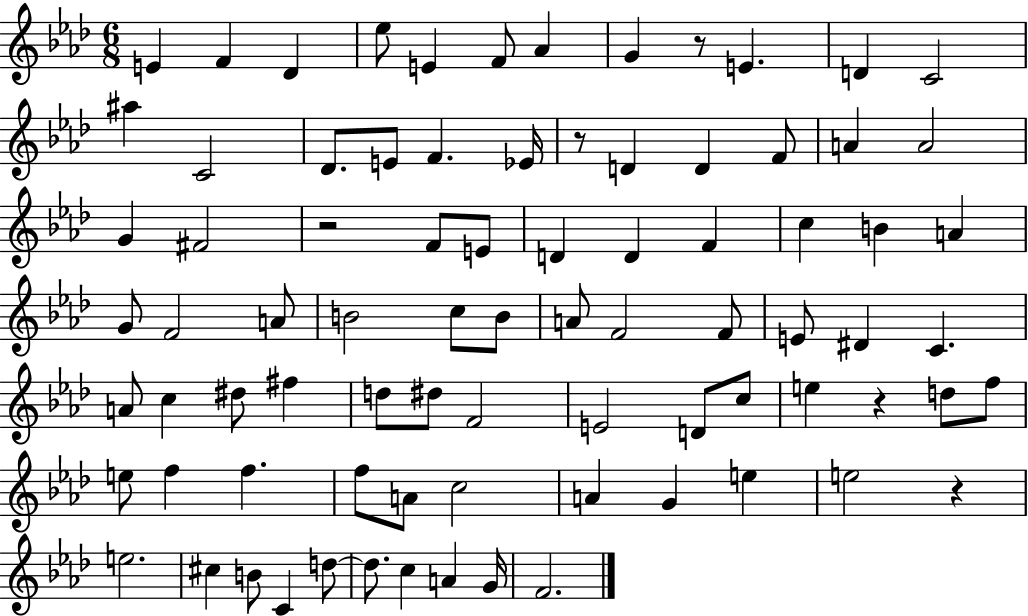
X:1
T:
M:6/8
L:1/8
K:Ab
=E2 F2 D2 | e =E2 F A2 | G2 z =E3 | =D2 C4 |
^a2 C4 | D3/2 =E F3 _E/2 | z =D2 =D2 F | =A2 =A4 |
G2 ^F4 | z4 F =E | =D2 =D2 F2 | c2 =B2 =A2 |
G F4 =A | =B4 c =B | =A F4 F | =E ^D2 C3 |
=A c2 ^d ^f2 | =d ^d F4 | =E4 =D c | =e2 z2 =d f |
=e f2 f3 | f =A c4 | =A2 G2 =e2 | =e4 z2 |
=e6 | ^c2 =B =C2 =d- | =d3/2 c2 =A2 G/2 | F6 |]